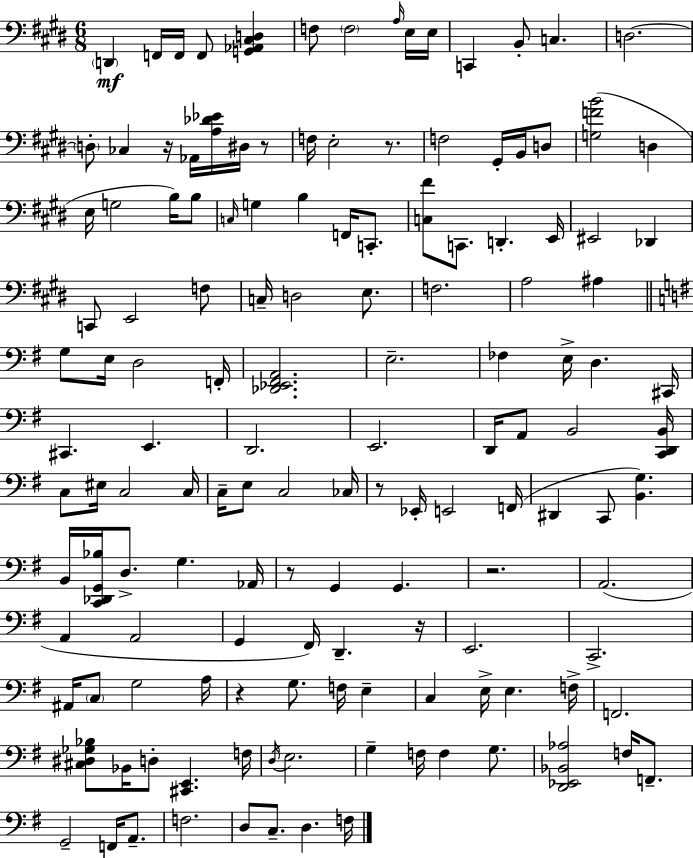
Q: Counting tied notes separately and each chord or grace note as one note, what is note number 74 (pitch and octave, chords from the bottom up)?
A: C3